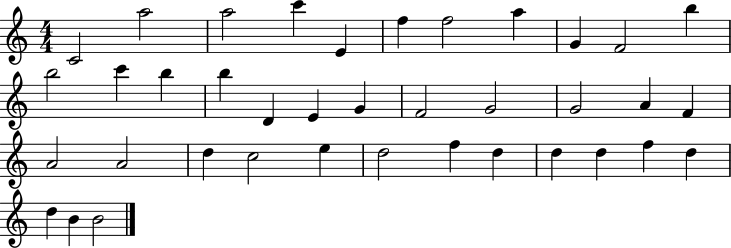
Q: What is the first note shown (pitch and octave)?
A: C4